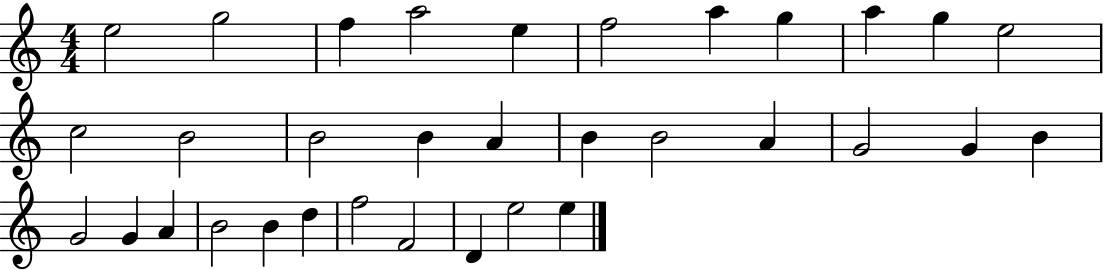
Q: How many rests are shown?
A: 0